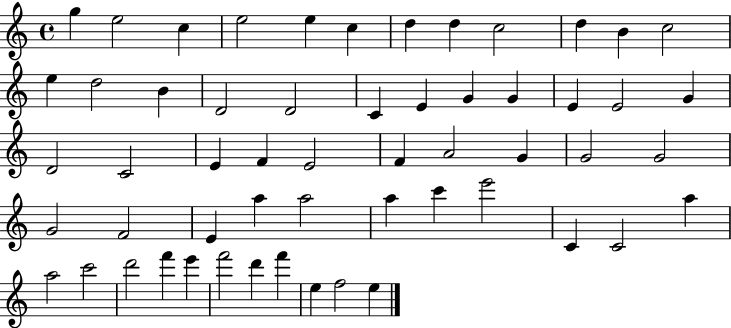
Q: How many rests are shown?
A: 0